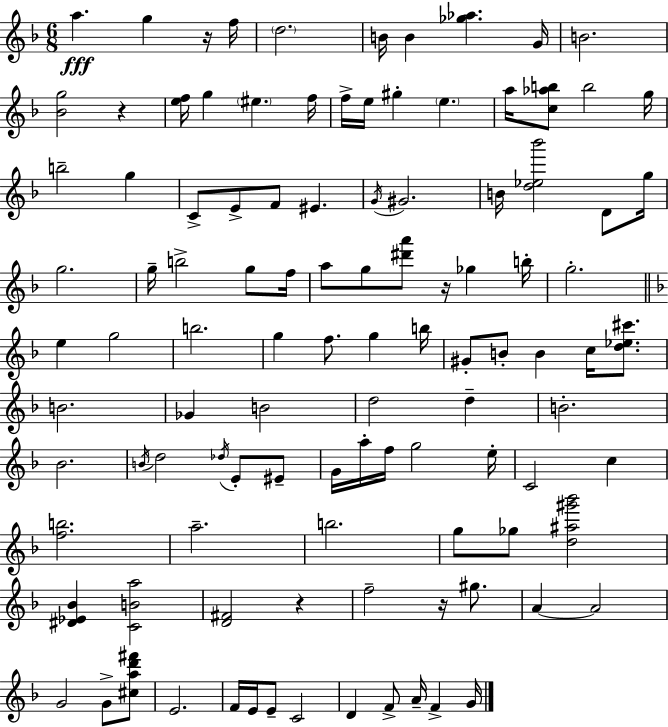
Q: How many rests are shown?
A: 5